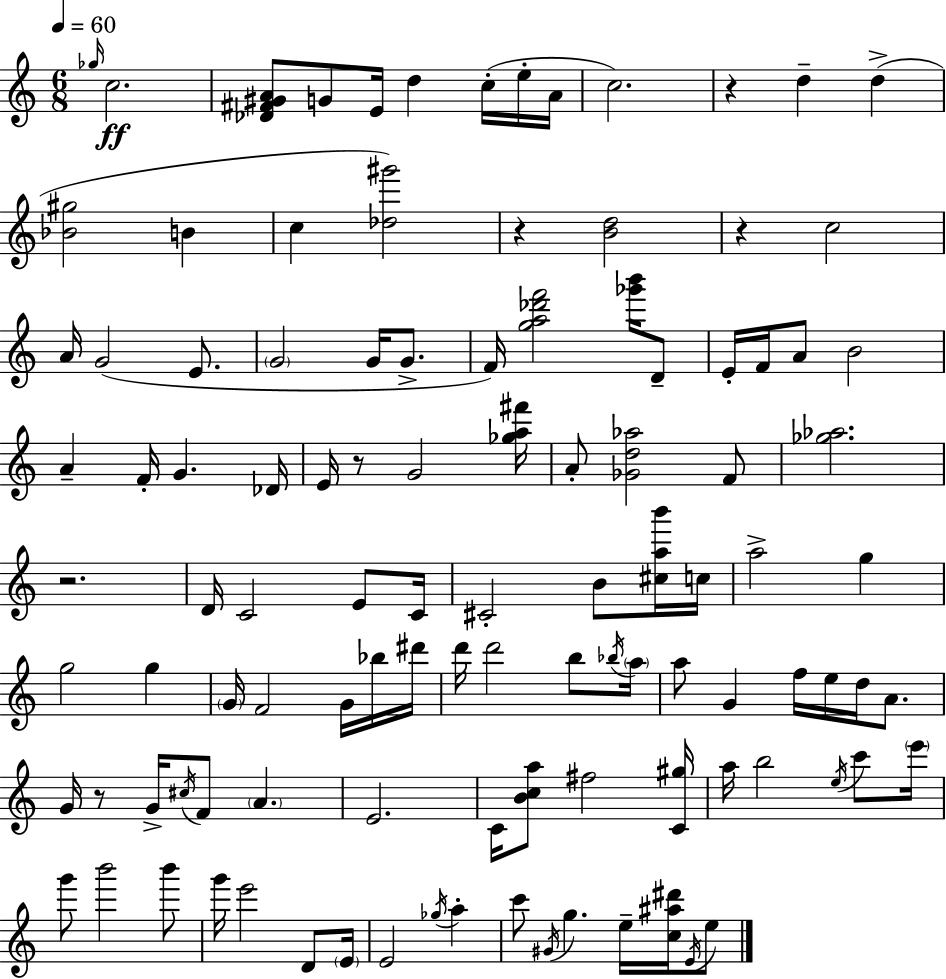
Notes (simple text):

{Gb5/s} C5/h. [Db4,F#4,G#4,A4]/e G4/e E4/s D5/q C5/s E5/s A4/s C5/h. R/q D5/q D5/q [Bb4,G#5]/h B4/q C5/q [Db5,G#6]/h R/q [B4,D5]/h R/q C5/h A4/s G4/h E4/e. G4/h G4/s G4/e. F4/s [G5,A5,Db6,F6]/h [Gb6,B6]/s D4/e E4/s F4/s A4/e B4/h A4/q F4/s G4/q. Db4/s E4/s R/e G4/h [Gb5,A5,F#6]/s A4/e [Gb4,D5,Ab5]/h F4/e [Gb5,Ab5]/h. R/h. D4/s C4/h E4/e C4/s C#4/h B4/e [C#5,A5,B6]/s C5/s A5/h G5/q G5/h G5/q G4/s F4/h G4/s Bb5/s D#6/s D6/s D6/h B5/e {Bb5/s} A5/s A5/e G4/q F5/s E5/s D5/s A4/e. G4/s R/e G4/s {C#5/s} F4/e A4/q. E4/h. C4/s [B4,C5,A5]/e F#5/h [C4,G#5]/s A5/s B5/h {E5/s} C6/e E6/s G6/e B6/h B6/e G6/s E6/h D4/e E4/s E4/h {Gb5/s} A5/q C6/e {G#4/s} G5/q. E5/s [C5,A#5,D#6]/s {E4/s} E5/e